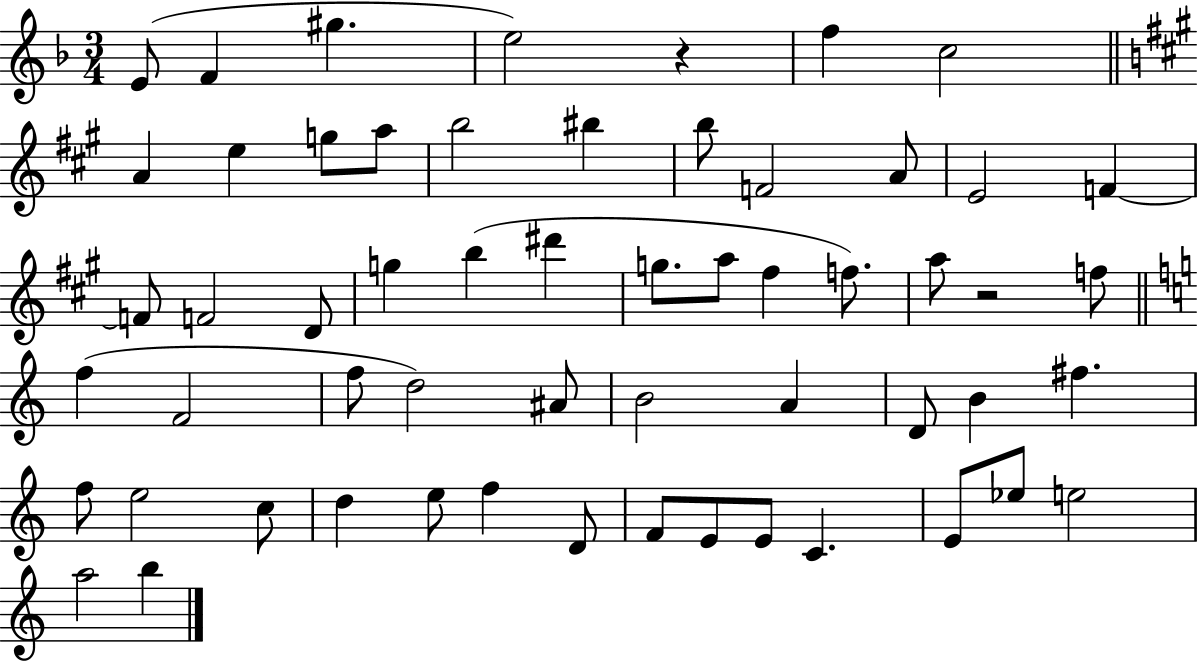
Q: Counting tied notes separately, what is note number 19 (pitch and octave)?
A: F4